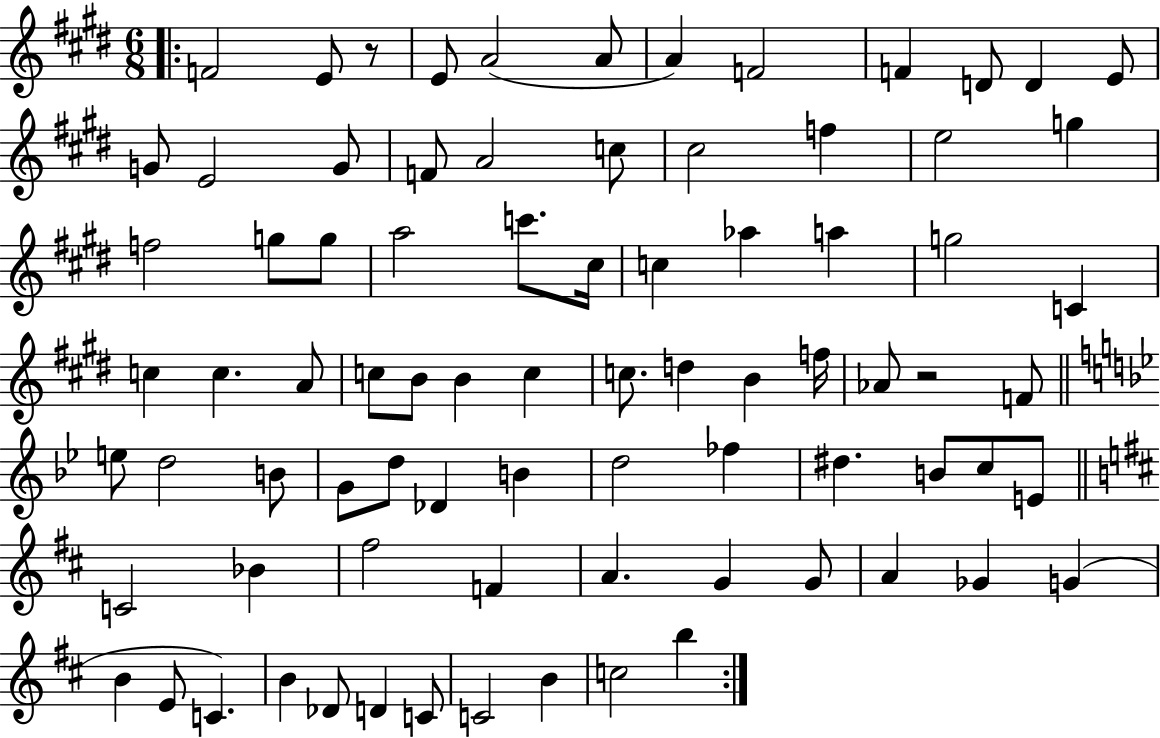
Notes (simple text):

F4/h E4/e R/e E4/e A4/h A4/e A4/q F4/h F4/q D4/e D4/q E4/e G4/e E4/h G4/e F4/e A4/h C5/e C#5/h F5/q E5/h G5/q F5/h G5/e G5/e A5/h C6/e. C#5/s C5/q Ab5/q A5/q G5/h C4/q C5/q C5/q. A4/e C5/e B4/e B4/q C5/q C5/e. D5/q B4/q F5/s Ab4/e R/h F4/e E5/e D5/h B4/e G4/e D5/e Db4/q B4/q D5/h Fb5/q D#5/q. B4/e C5/e E4/e C4/h Bb4/q F#5/h F4/q A4/q. G4/q G4/e A4/q Gb4/q G4/q B4/q E4/e C4/q. B4/q Db4/e D4/q C4/e C4/h B4/q C5/h B5/q